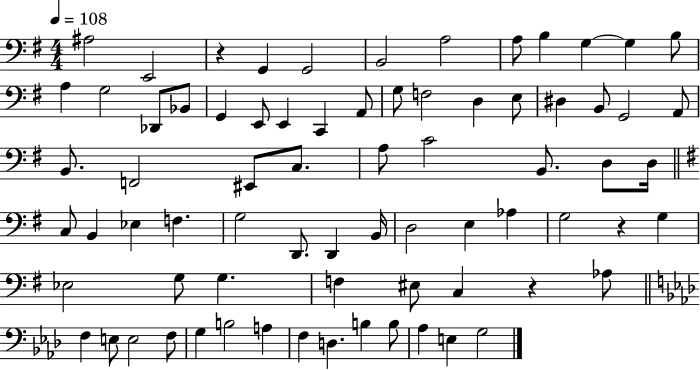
{
  \clef bass
  \numericTimeSignature
  \time 4/4
  \key g \major
  \tempo 4 = 108
  ais2 e,2 | r4 g,4 g,2 | b,2 a2 | a8 b4 g4~ g4 b8 | \break a4 g2 des,8 bes,8 | g,4 e,8 e,4 c,4 a,8 | g8 f2 d4 e8 | dis4 b,8 g,2 a,8 | \break b,8. f,2 eis,8 c8. | a8 c'2 b,8. d8 d16 | \bar "||" \break \key g \major c8 b,4 ees4 f4. | g2 d,8. d,4 b,16 | d2 e4 aes4 | g2 r4 g4 | \break ees2 g8 g4. | f4 eis8 c4 r4 aes8 | \bar "||" \break \key f \minor f4 e8 e2 f8 | g4 b2 a4 | f4 d4. b4 b8 | aes4 e4 g2 | \break \bar "|."
}